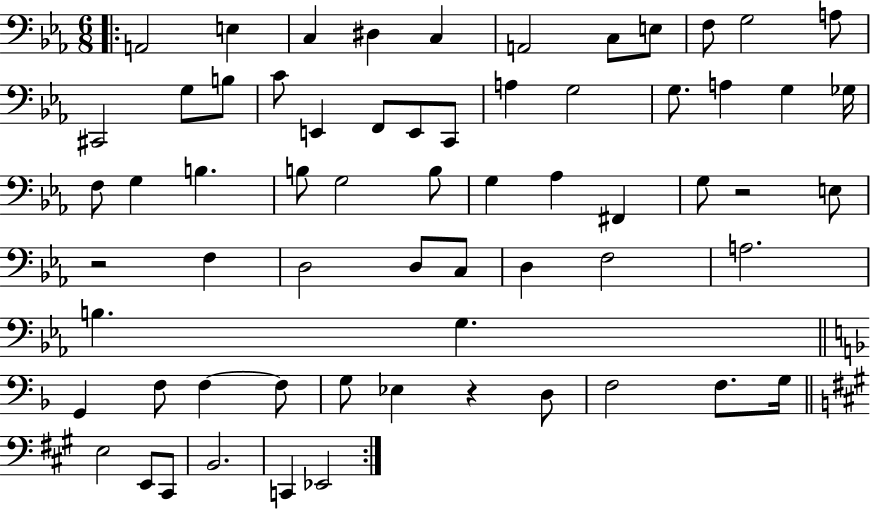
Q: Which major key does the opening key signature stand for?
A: Eb major